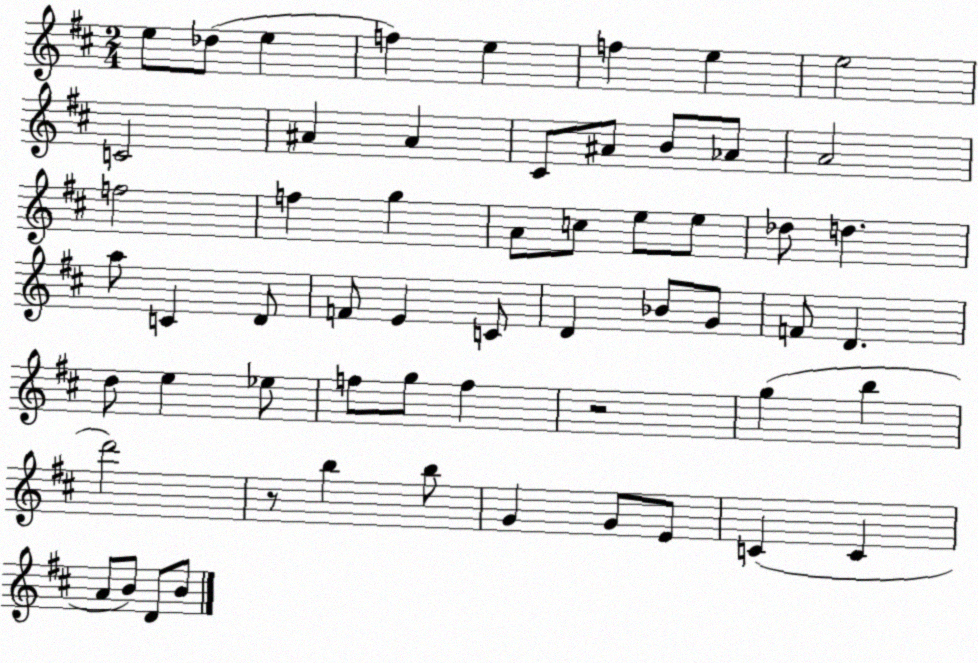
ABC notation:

X:1
T:
M:2/4
L:1/8
K:D
e (_d e2 | =f2) e2 | =f2 e2 | e4 |
=C4 | ^A2 ^A2 | C ^A B _A | A4 |
=f4 | =f2 g2 | A =c e e | _d =d3 |
a =C2 D | =F E2 =C | D2 _B G | =F D3 |
d e2 _e | =f g =f2 | z4 | (g2 b2 |
d'4) | z b2 b | G2 G E | (=C2 =C2 |
A B) D B |]